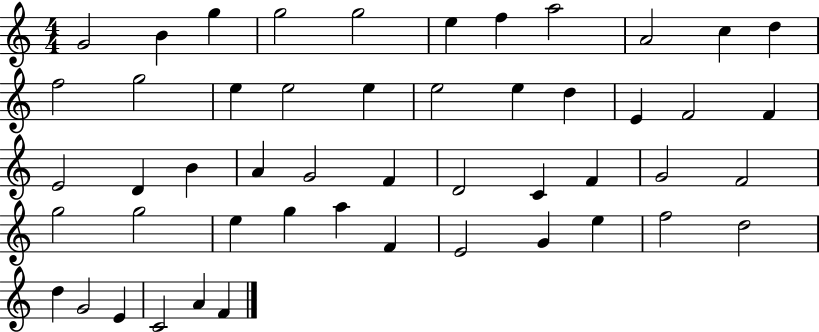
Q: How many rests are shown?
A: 0